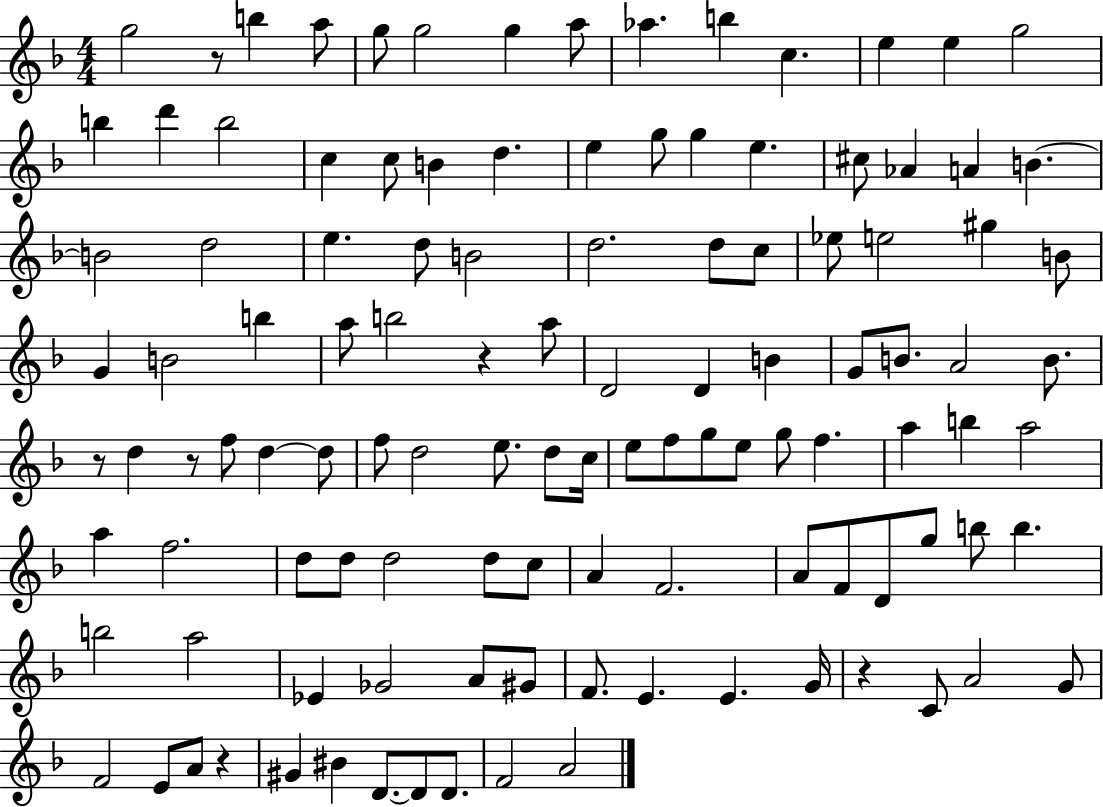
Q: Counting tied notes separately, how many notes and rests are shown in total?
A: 115